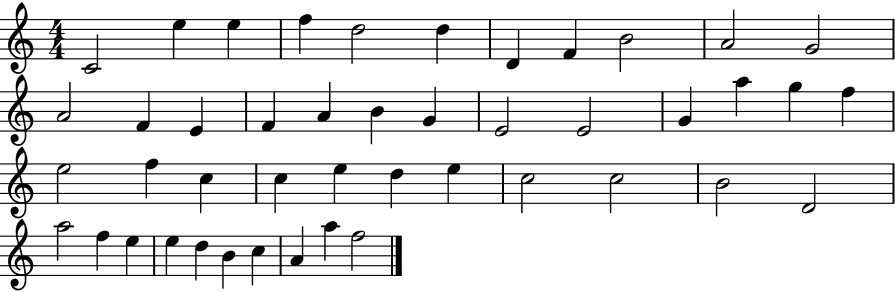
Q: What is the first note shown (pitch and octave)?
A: C4